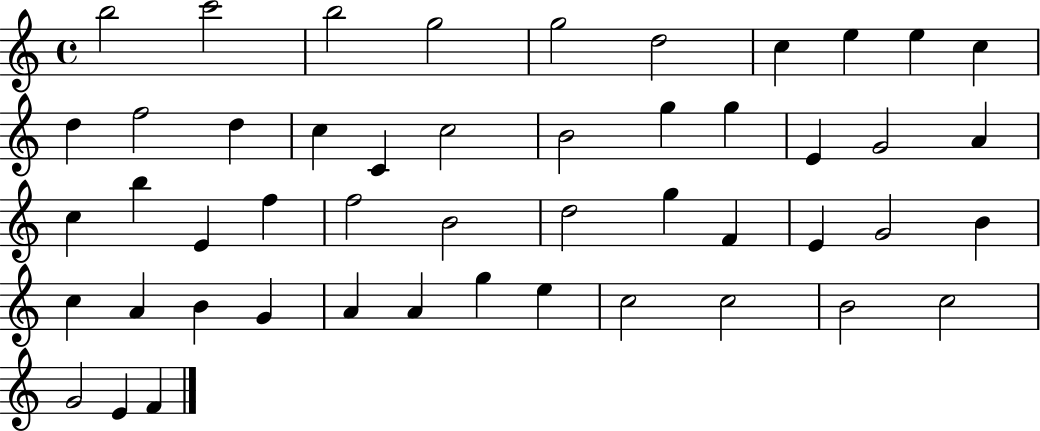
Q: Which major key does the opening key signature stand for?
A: C major